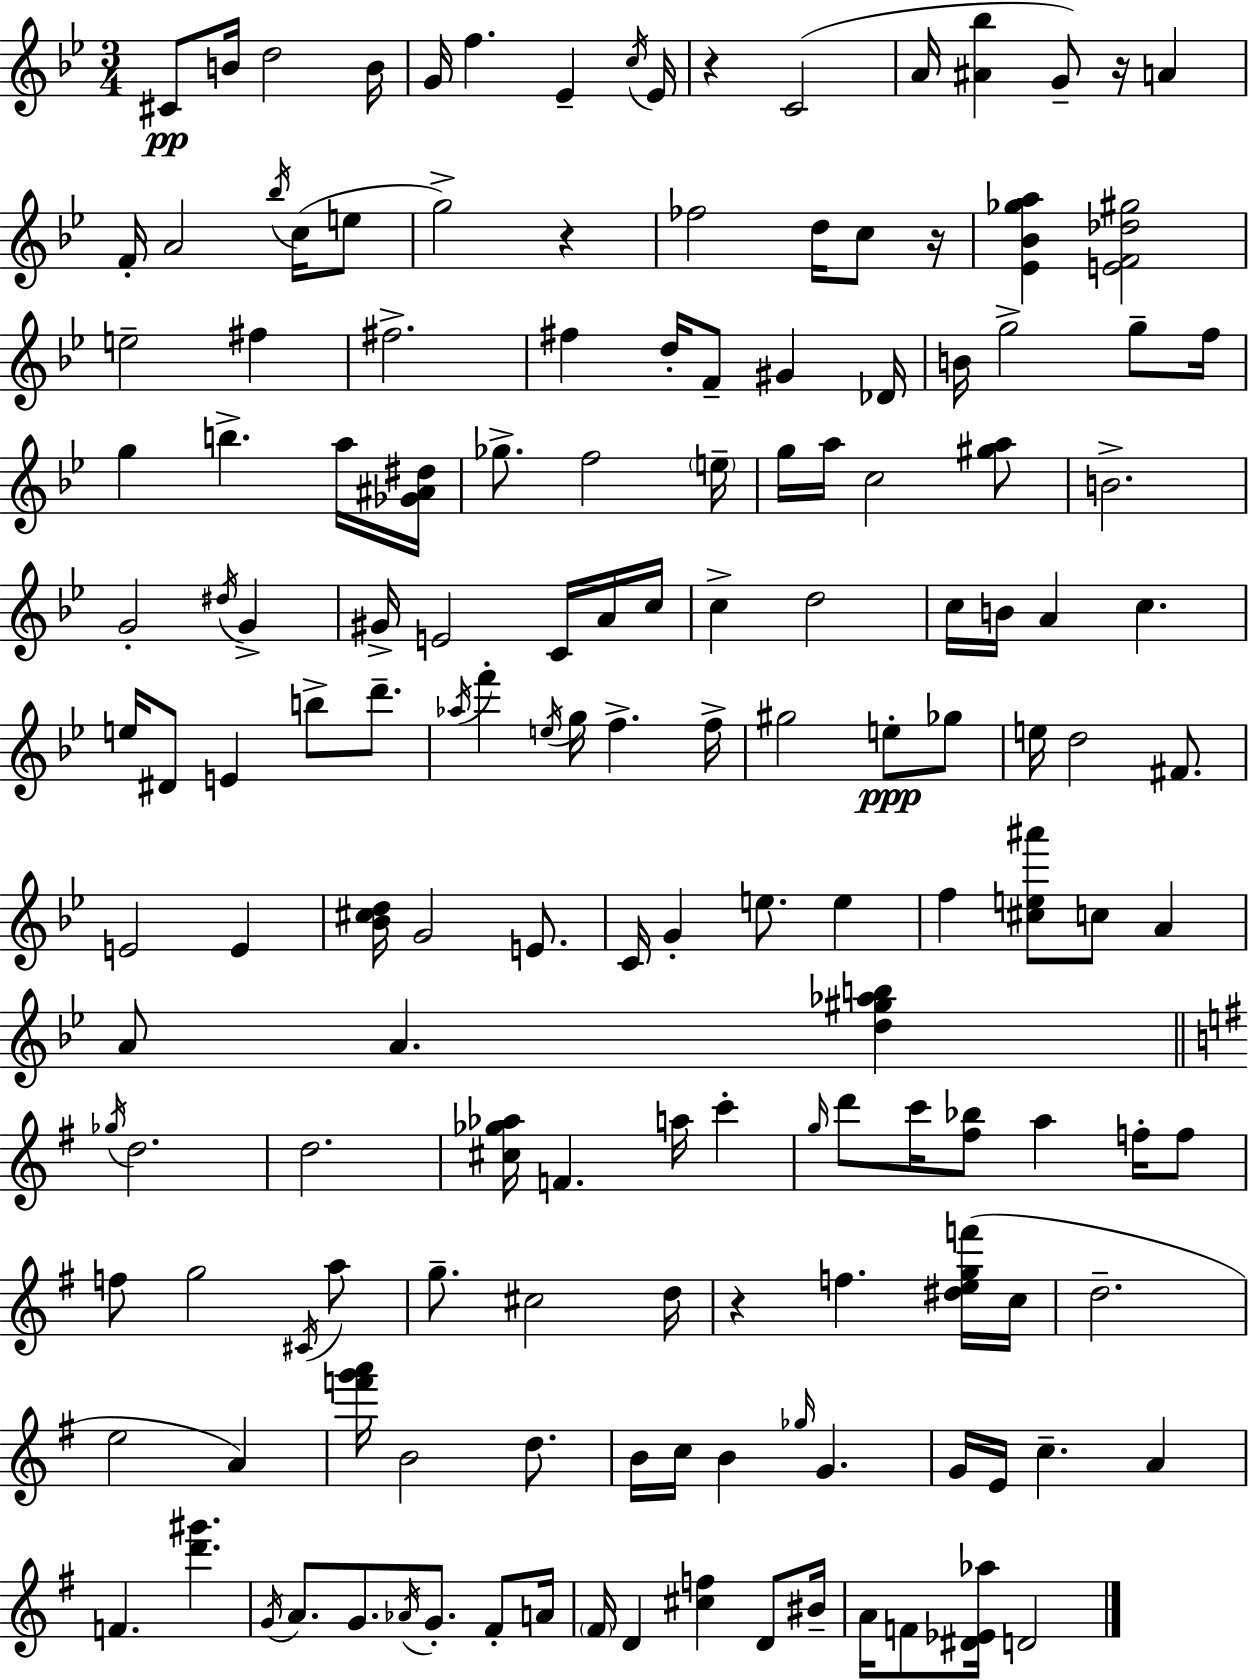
C#4/e B4/s D5/h B4/s G4/s F5/q. Eb4/q {C5/s} Eb4/s R/q C4/h A4/s [A#4,Bb5]/q G4/e R/s A4/q F4/s A4/h {Bb5/s} C5/s E5/e G5/h R/q Fb5/h D5/s C5/e R/s [Eb4,Bb4,Gb5,A5]/q [E4,F4,Db5,G#5]/h E5/h F#5/q F#5/h. F#5/q D5/s F4/e G#4/q Db4/s B4/s G5/h G5/e F5/s G5/q B5/q. A5/s [Gb4,A#4,D#5]/s Gb5/e. F5/h E5/s G5/s A5/s C5/h [G#5,A5]/e B4/h. G4/h {D#5/s} G4/q G#4/s E4/h C4/s A4/s C5/s C5/q D5/h C5/s B4/s A4/q C5/q. E5/s D#4/e E4/q B5/e D6/e. {Ab5/s} F6/q {E5/s} G5/s F5/q. F5/s G#5/h E5/e Gb5/e E5/s D5/h F#4/e. E4/h E4/q [Bb4,C#5,D5]/s G4/h E4/e. C4/s G4/q E5/e. E5/q F5/q [C#5,E5,A#6]/e C5/e A4/q A4/e A4/q. [D5,G#5,Ab5,B5]/q {Gb5/s} D5/h. D5/h. [C#5,Gb5,Ab5]/s F4/q. A5/s C6/q {G5/s} D6/e C6/s [F#5,Bb5]/e A5/q F5/s F5/e F5/e G5/h {C#4/s} A5/e G5/e. C#5/h D5/s R/q F5/q. [D#5,E5,G5,F6]/s C5/s D5/h. E5/h A4/q [F6,G6,A6]/s B4/h D5/e. B4/s C5/s B4/q {Gb5/s} G4/q. G4/s E4/s C5/q. A4/q F4/q. [D6,G#6]/q. {G4/s} A4/e. G4/e. {Ab4/s} G4/e. F#4/e A4/s F#4/s D4/q [C#5,F5]/q D4/e B#4/s A4/s F4/e [D#4,Eb4,Ab5]/s D4/h